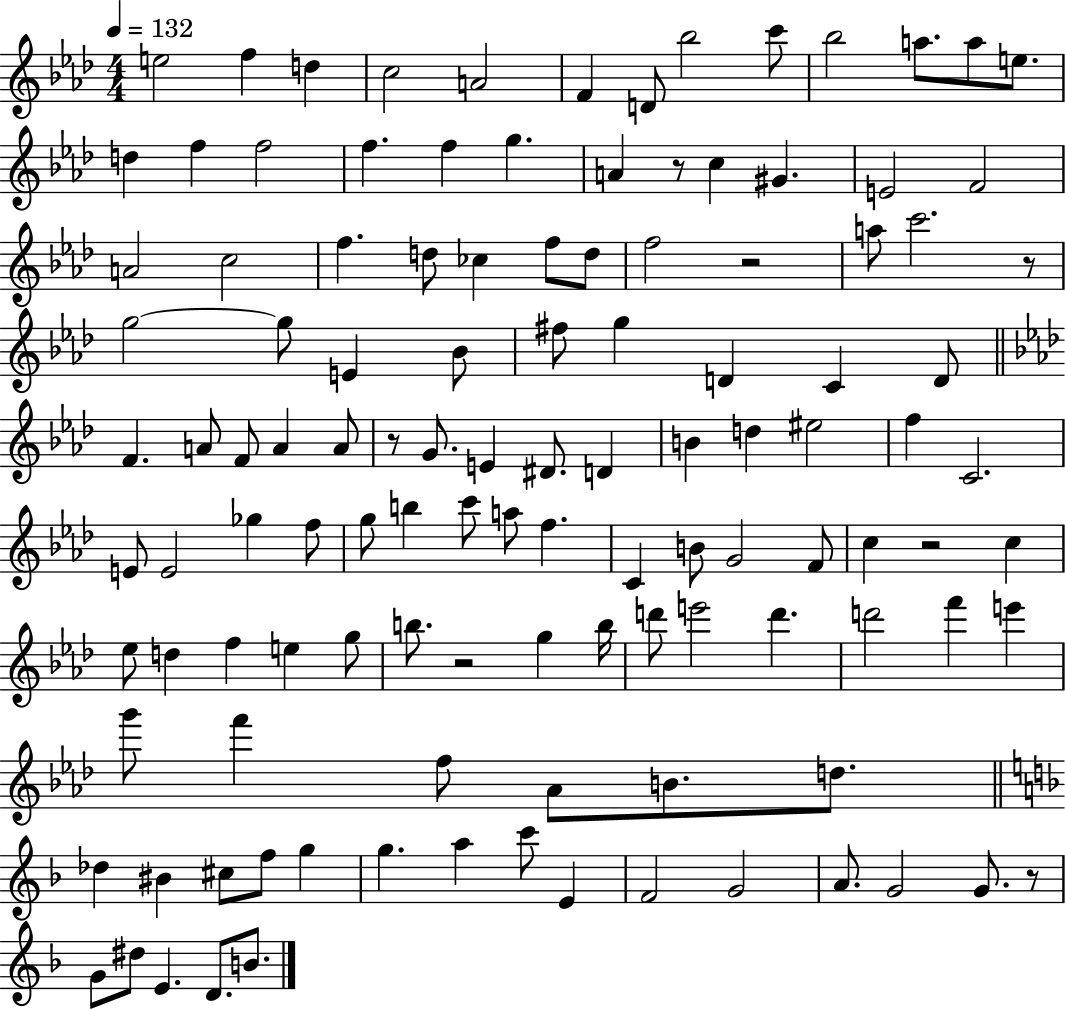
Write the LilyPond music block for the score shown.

{
  \clef treble
  \numericTimeSignature
  \time 4/4
  \key aes \major
  \tempo 4 = 132
  e''2 f''4 d''4 | c''2 a'2 | f'4 d'8 bes''2 c'''8 | bes''2 a''8. a''8 e''8. | \break d''4 f''4 f''2 | f''4. f''4 g''4. | a'4 r8 c''4 gis'4. | e'2 f'2 | \break a'2 c''2 | f''4. d''8 ces''4 f''8 d''8 | f''2 r2 | a''8 c'''2. r8 | \break g''2~ g''8 e'4 bes'8 | fis''8 g''4 d'4 c'4 d'8 | \bar "||" \break \key f \minor f'4. a'8 f'8 a'4 a'8 | r8 g'8. e'4 dis'8. d'4 | b'4 d''4 eis''2 | f''4 c'2. | \break e'8 e'2 ges''4 f''8 | g''8 b''4 c'''8 a''8 f''4. | c'4 b'8 g'2 f'8 | c''4 r2 c''4 | \break ees''8 d''4 f''4 e''4 g''8 | b''8. r2 g''4 b''16 | d'''8 e'''2 d'''4. | d'''2 f'''4 e'''4 | \break g'''8 f'''4 f''8 aes'8 b'8. d''8. | \bar "||" \break \key f \major des''4 bis'4 cis''8 f''8 g''4 | g''4. a''4 c'''8 e'4 | f'2 g'2 | a'8. g'2 g'8. r8 | \break g'8 dis''8 e'4. d'8. b'8. | \bar "|."
}